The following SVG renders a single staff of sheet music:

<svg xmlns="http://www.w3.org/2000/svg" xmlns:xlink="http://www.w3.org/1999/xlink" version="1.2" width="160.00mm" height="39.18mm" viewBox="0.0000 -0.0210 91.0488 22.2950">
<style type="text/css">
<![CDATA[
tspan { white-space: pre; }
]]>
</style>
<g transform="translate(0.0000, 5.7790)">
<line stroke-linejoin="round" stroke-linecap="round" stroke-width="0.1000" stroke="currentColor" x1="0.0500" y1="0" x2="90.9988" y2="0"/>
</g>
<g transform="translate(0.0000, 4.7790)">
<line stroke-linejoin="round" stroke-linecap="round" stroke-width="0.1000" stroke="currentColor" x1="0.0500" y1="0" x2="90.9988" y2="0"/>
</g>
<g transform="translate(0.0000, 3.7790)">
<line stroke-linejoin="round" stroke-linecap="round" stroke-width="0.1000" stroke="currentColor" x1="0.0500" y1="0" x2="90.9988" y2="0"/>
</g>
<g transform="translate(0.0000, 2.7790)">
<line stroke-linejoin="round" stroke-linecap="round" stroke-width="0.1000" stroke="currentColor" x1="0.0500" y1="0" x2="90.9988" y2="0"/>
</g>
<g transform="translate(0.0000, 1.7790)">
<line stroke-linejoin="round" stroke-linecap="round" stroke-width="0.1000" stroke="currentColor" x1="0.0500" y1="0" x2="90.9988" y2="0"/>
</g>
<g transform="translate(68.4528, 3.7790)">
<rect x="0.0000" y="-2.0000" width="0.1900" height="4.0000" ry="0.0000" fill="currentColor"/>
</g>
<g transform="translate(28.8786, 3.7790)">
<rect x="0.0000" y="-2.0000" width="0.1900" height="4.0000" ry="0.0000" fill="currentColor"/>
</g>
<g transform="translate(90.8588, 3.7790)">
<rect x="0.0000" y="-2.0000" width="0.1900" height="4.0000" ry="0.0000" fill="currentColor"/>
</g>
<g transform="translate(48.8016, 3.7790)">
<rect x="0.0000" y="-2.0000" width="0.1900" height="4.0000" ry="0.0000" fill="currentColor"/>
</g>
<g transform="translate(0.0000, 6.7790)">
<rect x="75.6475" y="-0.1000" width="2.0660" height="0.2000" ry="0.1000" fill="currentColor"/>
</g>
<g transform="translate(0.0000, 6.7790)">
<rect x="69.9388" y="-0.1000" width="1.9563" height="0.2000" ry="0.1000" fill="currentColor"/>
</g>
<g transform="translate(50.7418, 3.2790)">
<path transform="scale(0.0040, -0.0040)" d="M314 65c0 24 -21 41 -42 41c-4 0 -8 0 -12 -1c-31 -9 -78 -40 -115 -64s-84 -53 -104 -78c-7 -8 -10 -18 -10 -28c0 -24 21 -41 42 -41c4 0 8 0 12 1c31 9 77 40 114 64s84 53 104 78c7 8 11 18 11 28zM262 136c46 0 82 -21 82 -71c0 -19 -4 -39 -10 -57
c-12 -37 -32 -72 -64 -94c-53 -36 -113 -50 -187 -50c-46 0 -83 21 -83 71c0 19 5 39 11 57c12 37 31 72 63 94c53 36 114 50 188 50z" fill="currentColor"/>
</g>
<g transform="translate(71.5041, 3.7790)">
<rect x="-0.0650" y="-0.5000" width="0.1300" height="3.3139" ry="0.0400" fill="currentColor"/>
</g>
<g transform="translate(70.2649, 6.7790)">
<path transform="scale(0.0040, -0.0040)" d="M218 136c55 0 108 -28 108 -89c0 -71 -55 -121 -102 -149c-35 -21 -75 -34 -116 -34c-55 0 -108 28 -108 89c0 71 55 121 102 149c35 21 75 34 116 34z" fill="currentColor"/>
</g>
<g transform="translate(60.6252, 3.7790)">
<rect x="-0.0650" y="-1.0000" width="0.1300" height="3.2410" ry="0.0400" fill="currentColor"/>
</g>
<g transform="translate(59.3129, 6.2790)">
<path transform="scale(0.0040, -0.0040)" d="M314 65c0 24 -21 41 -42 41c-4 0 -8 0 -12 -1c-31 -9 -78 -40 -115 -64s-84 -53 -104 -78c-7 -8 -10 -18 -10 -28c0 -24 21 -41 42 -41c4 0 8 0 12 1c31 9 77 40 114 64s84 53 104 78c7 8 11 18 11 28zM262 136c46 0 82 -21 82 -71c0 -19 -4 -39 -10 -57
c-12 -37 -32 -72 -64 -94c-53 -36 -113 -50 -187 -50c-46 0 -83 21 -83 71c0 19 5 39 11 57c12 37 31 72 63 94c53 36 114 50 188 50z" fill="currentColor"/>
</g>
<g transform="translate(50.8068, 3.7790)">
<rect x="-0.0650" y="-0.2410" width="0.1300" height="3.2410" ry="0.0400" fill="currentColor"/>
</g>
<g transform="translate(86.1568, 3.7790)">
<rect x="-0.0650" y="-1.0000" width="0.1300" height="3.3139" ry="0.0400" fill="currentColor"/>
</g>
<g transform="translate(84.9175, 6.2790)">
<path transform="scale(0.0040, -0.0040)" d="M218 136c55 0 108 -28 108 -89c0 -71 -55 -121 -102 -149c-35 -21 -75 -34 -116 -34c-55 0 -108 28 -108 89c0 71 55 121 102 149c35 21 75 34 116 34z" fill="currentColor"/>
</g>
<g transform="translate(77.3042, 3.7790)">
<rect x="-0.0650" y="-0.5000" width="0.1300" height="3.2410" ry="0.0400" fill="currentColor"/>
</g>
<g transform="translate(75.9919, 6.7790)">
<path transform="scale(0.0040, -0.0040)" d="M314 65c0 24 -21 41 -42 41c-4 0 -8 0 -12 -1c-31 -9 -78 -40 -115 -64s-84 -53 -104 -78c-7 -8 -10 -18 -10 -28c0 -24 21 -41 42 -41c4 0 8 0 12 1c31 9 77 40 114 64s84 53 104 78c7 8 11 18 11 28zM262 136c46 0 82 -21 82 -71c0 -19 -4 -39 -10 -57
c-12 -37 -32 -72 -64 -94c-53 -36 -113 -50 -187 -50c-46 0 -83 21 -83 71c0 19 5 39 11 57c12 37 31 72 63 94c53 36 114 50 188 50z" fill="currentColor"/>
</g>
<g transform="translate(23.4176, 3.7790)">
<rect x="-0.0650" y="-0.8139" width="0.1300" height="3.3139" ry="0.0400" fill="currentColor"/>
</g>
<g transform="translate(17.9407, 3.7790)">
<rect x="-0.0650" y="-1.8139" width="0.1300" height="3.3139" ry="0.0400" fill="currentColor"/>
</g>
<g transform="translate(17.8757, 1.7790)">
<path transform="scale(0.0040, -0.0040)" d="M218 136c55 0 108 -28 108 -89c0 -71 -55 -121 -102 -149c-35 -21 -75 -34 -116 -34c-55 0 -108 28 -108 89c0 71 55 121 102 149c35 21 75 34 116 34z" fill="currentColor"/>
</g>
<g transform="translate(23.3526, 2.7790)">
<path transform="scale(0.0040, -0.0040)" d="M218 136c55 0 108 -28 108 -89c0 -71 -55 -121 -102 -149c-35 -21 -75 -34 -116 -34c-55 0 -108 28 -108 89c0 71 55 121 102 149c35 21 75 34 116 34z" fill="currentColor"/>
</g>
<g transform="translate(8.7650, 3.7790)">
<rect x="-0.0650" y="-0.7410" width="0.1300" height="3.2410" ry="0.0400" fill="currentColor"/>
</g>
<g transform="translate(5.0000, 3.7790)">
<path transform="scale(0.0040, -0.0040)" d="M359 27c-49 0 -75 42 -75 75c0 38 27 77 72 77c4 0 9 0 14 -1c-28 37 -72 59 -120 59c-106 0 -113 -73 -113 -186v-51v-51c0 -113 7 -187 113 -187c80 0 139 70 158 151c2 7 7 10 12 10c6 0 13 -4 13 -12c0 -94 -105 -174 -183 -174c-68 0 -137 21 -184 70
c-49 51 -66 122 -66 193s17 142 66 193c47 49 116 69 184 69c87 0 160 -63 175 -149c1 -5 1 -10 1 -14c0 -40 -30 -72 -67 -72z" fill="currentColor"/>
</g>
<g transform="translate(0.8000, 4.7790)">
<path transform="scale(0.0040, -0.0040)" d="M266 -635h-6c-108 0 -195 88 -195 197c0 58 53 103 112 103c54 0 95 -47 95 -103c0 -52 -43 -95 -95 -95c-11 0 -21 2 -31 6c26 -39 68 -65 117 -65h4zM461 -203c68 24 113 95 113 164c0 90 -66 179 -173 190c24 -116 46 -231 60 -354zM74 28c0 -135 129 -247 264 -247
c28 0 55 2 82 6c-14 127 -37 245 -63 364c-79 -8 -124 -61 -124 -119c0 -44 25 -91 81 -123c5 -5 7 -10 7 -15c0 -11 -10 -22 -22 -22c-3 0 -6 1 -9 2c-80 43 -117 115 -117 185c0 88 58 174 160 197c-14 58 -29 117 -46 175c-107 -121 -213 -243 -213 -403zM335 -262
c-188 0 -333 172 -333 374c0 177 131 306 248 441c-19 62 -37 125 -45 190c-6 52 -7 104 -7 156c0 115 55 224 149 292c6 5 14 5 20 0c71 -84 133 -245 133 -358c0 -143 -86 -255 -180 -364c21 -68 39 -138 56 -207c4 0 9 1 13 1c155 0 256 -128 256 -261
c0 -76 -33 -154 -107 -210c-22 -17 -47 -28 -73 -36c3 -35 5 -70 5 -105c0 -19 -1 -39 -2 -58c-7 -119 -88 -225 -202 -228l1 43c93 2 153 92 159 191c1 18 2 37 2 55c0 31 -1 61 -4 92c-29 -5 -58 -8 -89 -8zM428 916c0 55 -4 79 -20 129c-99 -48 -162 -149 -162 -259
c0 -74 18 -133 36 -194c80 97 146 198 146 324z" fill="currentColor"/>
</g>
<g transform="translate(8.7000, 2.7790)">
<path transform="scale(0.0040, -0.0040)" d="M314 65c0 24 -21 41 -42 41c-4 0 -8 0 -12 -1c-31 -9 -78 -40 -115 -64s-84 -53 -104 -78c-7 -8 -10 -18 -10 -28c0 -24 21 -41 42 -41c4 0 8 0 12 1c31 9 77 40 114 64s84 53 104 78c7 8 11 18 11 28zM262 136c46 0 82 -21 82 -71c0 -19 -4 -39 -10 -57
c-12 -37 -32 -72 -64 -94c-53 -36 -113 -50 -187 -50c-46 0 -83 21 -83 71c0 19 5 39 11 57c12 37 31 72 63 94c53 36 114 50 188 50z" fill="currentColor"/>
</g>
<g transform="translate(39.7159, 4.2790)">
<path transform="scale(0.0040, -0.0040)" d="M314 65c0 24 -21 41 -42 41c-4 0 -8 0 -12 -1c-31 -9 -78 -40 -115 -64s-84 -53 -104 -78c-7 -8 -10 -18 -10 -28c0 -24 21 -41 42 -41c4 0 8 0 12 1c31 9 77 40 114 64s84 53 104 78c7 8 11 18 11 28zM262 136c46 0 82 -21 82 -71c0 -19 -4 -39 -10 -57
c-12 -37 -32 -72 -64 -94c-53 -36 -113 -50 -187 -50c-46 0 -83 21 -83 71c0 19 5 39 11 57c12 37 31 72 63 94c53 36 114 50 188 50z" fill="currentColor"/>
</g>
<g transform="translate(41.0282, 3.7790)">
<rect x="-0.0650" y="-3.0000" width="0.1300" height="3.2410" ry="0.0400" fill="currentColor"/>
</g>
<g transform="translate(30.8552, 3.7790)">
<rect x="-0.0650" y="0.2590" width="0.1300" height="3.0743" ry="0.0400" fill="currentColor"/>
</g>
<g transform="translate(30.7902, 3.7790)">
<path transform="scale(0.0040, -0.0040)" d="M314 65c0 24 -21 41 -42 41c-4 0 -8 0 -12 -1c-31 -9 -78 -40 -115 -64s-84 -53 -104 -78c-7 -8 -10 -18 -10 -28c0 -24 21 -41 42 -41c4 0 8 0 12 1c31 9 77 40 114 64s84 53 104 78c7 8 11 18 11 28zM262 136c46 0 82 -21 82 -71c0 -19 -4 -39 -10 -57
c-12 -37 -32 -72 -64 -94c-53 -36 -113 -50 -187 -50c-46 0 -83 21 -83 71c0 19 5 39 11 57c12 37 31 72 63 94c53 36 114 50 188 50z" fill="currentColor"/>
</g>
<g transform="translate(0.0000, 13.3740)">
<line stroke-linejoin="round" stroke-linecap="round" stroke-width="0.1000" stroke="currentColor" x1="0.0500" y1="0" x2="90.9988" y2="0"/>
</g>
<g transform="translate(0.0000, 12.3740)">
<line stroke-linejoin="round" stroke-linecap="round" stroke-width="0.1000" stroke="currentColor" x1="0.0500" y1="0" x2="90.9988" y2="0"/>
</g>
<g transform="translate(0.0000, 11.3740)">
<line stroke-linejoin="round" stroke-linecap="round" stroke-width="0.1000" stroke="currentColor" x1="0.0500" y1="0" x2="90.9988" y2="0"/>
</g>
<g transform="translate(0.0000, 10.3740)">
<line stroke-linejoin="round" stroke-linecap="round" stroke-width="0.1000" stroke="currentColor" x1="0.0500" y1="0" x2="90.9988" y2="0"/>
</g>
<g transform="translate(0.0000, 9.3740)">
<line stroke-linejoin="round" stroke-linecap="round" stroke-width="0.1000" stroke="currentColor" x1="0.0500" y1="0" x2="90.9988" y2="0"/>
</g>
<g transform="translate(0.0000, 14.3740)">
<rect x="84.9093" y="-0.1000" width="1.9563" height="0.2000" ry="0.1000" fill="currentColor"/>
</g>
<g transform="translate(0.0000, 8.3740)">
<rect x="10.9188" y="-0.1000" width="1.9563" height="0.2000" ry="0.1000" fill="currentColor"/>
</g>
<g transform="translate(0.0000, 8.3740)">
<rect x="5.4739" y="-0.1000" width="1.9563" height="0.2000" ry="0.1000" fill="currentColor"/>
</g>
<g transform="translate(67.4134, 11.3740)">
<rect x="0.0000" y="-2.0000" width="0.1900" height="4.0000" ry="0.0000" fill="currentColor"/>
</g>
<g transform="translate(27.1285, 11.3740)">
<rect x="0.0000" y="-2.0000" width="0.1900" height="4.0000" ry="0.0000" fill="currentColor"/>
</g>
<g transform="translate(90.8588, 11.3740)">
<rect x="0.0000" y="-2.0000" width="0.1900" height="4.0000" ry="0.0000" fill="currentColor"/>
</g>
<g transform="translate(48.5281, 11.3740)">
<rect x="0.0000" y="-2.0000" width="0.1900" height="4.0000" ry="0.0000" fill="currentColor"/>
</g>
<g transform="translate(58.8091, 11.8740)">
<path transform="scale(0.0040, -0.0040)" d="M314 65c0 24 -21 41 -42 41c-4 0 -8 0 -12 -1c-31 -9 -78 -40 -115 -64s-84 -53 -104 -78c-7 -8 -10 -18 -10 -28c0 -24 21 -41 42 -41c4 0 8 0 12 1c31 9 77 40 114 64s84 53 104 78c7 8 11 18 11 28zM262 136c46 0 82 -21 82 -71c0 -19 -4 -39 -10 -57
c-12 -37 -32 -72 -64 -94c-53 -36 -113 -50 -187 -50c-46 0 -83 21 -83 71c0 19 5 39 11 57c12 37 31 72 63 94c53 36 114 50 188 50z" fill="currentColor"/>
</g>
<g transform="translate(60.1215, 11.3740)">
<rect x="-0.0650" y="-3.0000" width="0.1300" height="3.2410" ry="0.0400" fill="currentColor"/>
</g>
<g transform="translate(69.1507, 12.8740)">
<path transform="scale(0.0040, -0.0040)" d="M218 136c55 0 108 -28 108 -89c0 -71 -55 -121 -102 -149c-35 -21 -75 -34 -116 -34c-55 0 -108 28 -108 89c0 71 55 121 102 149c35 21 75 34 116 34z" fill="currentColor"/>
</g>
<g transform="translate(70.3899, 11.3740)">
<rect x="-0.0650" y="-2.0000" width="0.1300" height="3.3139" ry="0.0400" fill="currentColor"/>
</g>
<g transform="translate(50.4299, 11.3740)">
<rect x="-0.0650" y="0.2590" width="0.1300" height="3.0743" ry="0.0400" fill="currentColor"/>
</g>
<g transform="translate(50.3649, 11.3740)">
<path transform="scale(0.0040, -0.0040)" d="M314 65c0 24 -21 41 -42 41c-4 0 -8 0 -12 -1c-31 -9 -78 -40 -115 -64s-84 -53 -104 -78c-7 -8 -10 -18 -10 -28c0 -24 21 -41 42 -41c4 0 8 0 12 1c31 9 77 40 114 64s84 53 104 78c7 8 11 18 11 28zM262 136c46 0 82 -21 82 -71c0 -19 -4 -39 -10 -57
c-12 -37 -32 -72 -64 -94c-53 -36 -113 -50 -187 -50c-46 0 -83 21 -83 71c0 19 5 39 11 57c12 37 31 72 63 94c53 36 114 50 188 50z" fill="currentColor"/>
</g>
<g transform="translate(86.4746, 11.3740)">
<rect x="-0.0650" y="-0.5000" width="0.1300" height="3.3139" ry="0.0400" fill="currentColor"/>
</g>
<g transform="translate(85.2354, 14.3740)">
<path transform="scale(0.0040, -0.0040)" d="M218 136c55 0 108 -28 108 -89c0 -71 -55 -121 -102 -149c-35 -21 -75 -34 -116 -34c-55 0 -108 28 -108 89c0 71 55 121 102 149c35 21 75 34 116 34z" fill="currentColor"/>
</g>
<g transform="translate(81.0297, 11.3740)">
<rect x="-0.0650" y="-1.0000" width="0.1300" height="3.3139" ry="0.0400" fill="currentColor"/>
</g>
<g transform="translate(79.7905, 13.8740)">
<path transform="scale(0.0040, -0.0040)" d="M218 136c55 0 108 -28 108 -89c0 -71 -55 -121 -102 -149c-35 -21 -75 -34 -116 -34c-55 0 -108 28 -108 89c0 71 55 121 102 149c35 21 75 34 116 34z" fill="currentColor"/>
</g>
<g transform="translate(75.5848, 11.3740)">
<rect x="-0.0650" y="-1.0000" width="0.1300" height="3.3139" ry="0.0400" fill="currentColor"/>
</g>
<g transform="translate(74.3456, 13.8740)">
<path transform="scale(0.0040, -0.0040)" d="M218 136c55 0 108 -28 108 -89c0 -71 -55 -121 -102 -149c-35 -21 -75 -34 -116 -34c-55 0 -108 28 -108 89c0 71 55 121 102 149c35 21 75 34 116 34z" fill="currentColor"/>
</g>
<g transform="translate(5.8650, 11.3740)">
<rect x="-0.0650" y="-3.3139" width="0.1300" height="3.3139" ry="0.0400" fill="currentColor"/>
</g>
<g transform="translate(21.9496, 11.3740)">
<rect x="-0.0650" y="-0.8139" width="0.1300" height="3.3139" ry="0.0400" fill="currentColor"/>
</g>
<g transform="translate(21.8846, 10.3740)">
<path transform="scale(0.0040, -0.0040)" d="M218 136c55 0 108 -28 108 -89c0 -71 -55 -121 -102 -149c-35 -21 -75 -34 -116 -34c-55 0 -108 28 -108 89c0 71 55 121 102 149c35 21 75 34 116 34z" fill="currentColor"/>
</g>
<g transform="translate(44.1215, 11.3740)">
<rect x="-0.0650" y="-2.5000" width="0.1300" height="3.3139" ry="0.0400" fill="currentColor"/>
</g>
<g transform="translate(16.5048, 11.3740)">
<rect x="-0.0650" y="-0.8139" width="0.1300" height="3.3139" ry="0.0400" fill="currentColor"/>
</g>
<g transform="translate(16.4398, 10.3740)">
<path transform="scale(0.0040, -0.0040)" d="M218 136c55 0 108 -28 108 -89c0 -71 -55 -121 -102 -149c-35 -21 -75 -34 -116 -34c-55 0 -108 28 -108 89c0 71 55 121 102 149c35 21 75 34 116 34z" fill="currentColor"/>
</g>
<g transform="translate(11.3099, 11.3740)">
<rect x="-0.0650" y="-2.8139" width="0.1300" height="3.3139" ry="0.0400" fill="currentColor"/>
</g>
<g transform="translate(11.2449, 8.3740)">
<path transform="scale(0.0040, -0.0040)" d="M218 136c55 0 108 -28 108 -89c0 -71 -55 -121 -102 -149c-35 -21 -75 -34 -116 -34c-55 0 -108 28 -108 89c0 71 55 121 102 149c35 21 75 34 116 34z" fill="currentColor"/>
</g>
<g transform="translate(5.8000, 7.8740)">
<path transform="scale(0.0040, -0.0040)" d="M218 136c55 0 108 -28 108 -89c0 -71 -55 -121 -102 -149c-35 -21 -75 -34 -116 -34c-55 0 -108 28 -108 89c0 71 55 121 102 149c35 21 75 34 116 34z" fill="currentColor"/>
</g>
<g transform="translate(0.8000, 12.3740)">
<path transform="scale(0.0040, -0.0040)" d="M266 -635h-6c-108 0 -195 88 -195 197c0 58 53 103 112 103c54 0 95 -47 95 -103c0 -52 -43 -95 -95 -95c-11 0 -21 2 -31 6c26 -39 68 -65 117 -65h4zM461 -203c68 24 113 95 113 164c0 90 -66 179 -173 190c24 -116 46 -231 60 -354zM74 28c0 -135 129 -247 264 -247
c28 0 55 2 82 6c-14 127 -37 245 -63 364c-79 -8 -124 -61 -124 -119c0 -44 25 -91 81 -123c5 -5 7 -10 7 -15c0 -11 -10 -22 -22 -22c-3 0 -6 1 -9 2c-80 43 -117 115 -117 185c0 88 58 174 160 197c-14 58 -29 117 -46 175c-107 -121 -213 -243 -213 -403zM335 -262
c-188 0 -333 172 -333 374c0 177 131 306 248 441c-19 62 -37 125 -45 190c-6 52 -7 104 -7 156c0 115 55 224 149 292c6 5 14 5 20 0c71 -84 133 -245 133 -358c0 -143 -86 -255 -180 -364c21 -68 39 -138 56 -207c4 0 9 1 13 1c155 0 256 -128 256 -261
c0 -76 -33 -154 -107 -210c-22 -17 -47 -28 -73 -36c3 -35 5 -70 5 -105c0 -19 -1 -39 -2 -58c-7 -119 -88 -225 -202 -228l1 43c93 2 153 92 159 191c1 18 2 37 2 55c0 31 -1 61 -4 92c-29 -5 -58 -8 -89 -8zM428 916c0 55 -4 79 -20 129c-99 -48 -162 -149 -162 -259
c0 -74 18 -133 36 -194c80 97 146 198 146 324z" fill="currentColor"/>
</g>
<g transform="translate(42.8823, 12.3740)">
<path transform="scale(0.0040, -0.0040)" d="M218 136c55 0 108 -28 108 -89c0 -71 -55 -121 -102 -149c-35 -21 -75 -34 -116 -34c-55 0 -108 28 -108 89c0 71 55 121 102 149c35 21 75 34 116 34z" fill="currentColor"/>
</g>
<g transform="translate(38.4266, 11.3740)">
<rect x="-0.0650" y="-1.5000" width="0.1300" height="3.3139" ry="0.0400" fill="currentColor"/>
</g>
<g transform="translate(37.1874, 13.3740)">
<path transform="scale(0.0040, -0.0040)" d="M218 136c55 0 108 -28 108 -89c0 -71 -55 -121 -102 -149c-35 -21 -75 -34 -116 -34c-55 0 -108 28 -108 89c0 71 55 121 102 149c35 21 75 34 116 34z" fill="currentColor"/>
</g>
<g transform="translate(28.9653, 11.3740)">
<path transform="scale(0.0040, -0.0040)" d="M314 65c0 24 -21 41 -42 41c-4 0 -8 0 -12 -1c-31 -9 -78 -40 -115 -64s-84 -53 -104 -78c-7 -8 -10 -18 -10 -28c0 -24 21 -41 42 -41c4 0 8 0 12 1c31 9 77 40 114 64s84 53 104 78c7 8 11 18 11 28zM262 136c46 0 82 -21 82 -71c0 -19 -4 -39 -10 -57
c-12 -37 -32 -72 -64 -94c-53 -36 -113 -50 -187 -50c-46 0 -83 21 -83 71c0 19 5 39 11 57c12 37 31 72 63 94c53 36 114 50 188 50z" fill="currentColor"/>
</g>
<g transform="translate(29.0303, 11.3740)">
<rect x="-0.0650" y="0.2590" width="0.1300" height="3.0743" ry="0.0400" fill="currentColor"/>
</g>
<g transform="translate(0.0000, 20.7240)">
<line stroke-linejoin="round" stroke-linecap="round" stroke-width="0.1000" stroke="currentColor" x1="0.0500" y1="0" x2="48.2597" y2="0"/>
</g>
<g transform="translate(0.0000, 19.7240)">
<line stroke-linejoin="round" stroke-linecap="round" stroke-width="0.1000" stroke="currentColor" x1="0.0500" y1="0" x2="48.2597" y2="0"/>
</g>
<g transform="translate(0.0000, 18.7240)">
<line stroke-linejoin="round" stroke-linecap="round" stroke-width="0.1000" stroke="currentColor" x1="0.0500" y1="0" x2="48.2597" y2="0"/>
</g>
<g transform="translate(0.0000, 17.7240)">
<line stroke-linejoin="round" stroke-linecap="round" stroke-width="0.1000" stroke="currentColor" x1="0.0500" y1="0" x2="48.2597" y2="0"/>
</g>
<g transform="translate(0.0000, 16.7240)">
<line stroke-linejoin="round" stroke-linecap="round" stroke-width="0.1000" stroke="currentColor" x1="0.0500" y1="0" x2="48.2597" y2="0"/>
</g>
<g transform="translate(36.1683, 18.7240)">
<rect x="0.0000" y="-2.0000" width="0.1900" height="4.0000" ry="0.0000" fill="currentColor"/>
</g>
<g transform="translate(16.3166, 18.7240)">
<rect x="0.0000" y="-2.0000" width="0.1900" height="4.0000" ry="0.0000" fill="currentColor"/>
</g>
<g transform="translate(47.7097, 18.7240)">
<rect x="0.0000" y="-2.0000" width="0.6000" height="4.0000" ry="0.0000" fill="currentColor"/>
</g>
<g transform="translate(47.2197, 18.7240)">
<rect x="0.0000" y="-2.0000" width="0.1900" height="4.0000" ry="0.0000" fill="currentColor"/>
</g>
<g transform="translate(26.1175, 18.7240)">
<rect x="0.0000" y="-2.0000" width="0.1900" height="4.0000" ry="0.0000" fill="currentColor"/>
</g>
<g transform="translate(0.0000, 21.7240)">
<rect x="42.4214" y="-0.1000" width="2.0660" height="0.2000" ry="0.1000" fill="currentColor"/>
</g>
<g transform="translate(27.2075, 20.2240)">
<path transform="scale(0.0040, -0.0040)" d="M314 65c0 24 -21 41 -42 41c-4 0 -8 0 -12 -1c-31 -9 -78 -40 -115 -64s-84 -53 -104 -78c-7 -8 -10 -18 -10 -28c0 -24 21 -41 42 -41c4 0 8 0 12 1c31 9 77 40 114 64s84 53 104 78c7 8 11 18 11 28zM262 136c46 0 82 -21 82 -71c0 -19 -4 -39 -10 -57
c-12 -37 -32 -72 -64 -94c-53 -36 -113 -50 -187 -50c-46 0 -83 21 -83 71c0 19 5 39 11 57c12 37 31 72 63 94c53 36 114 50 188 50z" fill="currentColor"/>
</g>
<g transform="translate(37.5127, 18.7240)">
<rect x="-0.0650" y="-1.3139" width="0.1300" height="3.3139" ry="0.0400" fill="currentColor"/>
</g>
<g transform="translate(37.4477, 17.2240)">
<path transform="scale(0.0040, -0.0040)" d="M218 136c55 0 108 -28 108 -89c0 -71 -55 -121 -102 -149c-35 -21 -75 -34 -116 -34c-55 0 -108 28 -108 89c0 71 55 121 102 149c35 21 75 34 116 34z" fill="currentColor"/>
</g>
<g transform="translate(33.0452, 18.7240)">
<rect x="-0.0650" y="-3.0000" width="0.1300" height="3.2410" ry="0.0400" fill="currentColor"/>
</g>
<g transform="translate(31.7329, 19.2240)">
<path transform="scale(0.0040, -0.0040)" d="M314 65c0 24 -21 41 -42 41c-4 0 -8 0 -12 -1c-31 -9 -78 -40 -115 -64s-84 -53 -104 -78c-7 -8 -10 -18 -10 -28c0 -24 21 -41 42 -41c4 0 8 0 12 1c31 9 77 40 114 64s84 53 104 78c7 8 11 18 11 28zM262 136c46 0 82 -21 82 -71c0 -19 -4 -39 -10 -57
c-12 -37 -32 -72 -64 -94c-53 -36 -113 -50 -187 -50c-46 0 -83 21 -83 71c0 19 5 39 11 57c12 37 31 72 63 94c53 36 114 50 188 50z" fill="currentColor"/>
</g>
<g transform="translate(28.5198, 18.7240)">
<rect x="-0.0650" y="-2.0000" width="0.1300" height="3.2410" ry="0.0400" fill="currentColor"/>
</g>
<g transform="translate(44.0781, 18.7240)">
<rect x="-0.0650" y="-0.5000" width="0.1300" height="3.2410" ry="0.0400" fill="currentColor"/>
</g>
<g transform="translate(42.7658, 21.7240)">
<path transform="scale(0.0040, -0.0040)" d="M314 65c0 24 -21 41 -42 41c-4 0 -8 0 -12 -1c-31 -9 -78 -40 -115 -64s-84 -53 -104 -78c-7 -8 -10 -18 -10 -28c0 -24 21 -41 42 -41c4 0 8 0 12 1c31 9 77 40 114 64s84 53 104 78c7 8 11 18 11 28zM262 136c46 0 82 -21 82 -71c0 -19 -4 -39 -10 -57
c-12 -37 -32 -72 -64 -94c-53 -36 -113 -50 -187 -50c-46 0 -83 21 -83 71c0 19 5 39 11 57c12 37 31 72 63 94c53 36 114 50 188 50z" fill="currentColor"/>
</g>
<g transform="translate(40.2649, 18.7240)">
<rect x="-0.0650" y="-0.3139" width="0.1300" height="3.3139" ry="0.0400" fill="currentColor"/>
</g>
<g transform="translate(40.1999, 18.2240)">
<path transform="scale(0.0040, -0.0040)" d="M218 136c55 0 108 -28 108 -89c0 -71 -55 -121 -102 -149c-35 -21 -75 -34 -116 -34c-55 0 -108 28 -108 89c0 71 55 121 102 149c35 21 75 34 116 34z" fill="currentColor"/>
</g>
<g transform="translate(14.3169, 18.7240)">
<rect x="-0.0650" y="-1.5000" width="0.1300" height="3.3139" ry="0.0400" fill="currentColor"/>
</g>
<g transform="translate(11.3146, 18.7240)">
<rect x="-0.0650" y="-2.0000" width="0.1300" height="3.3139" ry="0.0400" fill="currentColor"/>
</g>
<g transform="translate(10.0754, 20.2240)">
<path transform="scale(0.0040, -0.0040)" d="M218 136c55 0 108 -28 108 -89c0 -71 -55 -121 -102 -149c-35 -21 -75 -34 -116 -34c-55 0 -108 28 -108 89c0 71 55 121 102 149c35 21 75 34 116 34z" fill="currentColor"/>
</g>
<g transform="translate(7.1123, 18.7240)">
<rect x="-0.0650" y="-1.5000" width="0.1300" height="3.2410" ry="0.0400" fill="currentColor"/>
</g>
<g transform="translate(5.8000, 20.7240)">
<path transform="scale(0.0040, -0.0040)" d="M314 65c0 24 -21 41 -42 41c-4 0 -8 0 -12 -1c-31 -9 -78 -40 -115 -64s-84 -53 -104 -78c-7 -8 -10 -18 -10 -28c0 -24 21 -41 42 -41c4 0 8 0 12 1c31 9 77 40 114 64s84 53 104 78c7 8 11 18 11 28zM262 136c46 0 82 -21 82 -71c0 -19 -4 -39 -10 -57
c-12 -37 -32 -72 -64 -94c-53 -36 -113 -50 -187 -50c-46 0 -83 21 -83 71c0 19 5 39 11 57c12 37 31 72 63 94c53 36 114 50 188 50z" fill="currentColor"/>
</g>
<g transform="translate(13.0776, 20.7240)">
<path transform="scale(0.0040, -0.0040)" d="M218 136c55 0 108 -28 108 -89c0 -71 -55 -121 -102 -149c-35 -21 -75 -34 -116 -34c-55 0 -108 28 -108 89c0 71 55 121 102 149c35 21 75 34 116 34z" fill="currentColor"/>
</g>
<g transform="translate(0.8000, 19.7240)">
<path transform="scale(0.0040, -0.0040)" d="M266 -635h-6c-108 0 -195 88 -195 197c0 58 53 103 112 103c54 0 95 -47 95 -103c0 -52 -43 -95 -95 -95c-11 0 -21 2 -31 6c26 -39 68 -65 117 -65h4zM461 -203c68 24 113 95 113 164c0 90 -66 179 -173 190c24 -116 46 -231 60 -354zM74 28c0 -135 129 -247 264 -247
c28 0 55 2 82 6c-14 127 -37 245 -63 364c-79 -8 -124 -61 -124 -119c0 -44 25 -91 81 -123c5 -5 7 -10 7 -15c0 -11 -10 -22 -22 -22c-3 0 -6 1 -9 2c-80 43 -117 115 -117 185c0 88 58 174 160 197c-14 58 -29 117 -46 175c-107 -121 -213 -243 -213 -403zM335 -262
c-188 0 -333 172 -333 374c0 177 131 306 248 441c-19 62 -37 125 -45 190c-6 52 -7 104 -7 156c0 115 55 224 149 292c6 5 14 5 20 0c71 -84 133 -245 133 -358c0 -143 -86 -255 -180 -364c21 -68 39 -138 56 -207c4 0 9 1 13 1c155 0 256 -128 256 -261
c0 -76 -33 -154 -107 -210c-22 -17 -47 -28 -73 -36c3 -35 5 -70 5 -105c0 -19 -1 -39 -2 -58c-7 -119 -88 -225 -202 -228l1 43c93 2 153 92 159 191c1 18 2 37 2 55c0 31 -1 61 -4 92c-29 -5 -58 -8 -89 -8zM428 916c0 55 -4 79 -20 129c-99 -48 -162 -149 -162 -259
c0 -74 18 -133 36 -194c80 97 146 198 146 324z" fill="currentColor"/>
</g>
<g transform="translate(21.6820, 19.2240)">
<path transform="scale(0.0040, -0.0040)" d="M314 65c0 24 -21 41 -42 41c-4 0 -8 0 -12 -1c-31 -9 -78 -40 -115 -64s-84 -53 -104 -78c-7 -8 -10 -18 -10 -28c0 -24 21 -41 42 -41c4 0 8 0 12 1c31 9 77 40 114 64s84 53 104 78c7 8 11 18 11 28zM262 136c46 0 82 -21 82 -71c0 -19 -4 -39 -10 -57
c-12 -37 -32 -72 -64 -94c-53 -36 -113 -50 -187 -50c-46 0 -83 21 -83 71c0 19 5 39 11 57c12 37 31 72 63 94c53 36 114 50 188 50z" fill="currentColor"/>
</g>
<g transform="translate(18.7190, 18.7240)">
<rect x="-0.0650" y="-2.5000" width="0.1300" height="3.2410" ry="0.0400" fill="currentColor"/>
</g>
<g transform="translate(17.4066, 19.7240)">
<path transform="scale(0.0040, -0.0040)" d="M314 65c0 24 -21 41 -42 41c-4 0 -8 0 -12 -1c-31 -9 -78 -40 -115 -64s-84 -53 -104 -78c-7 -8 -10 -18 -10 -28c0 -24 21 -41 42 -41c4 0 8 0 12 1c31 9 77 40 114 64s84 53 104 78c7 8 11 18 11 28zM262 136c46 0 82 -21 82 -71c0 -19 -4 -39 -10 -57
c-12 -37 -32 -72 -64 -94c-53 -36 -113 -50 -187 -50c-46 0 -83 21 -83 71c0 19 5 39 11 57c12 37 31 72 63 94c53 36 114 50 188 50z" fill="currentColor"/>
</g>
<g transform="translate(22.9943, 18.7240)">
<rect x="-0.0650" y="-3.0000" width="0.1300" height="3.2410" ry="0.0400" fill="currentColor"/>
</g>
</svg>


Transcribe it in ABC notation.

X:1
T:
M:C
L:1/8
K:C
d4 f2 d2 | B4 A4 | c4 D4 | C2 C4 D2 |
b2 a2 d2 d2 | B4 E2 G2 | B4 A4 | F2 D2 D2 C2 |
E4 F2 E2 | G4 A4 | F4 A4 | e2 c2 C4 |]